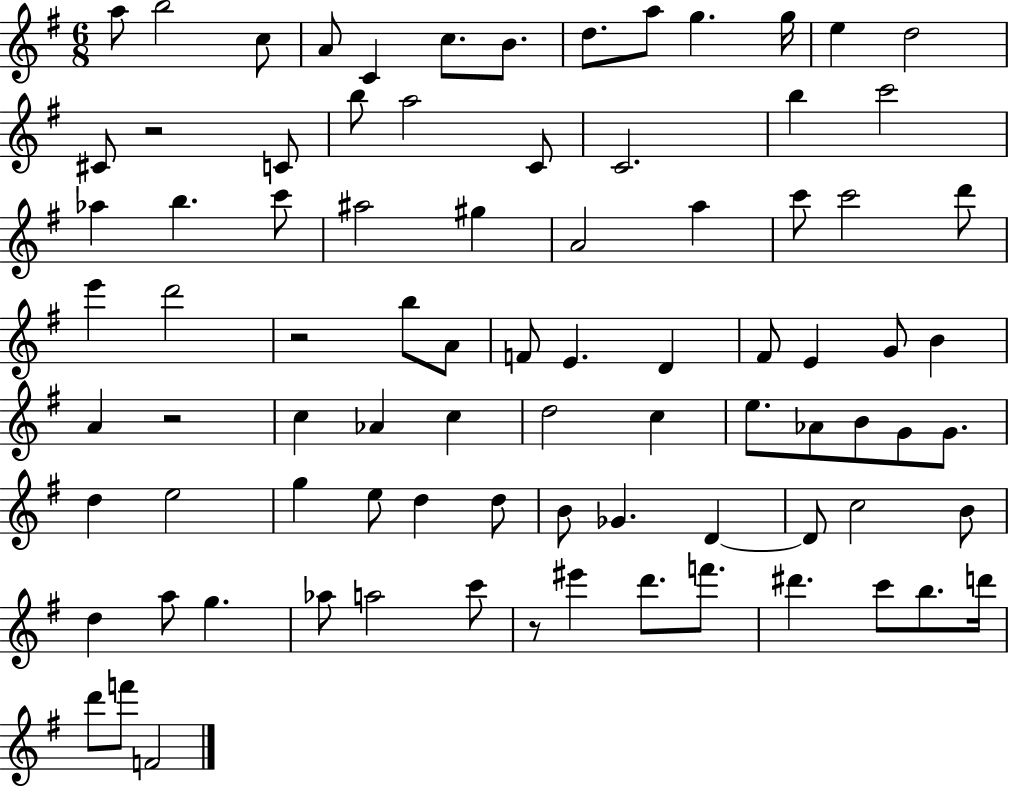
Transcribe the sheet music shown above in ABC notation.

X:1
T:
M:6/8
L:1/8
K:G
a b4 c | A C2 c3/2 B3/2 | d3/2 a g3 g/2 | e2 d4 |
^C z4 =C | b a4 C | C6 | b2 c'4 |
_a2 b3 c' | ^a4 ^g2 | A4 a2 | c' c'4 d' |
e'2 d'4 | z4 b A | =F E3 D2 | F E2 G B2 |
A2 z4 | c2 _A2 c2 | d4 c2 | e3/2 _A B G G3/2 |
d2 e4 | g2 e d2 d | B _G3 D2- | D c4 B |
d2 a g3 | _a =a4 c' | z ^e'2 d'3/2 =f'3/2 | ^d'3 c' b3/2 =d'/2 |
d' =f' =F4 |]